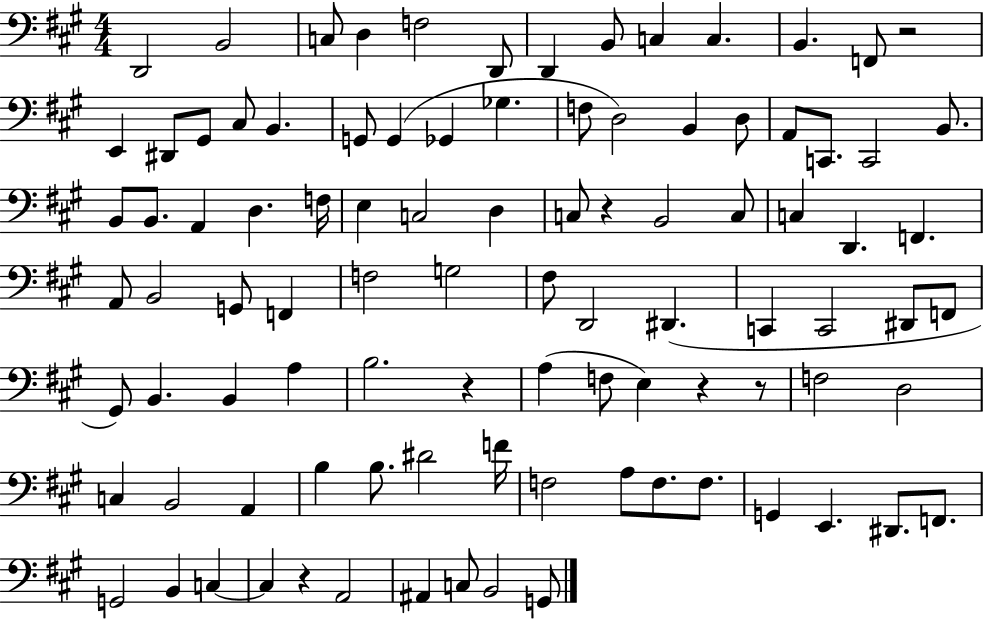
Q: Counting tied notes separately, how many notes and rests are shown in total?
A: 96